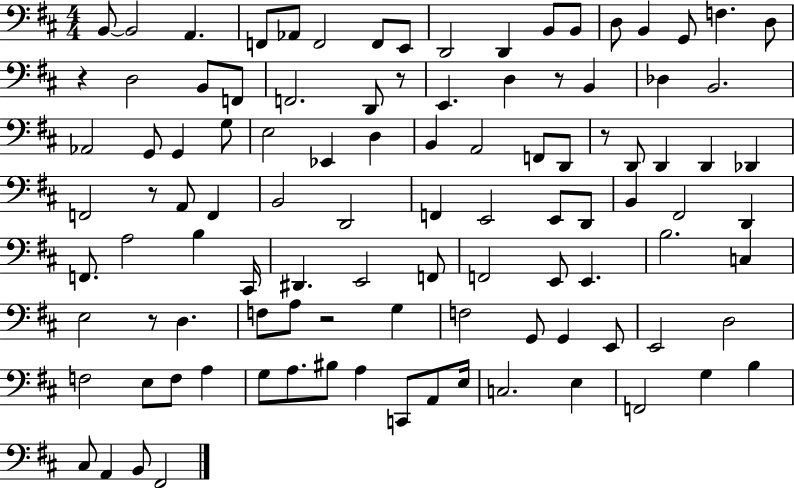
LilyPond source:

{
  \clef bass
  \numericTimeSignature
  \time 4/4
  \key d \major
  b,8~ b,2 a,4. | f,8 aes,8 f,2 f,8 e,8 | d,2 d,4 b,8 b,8 | d8 b,4 g,8 f4. d8 | \break r4 d2 b,8 f,8 | f,2. d,8 r8 | e,4. d4 r8 b,4 | des4 b,2. | \break aes,2 g,8 g,4 g8 | e2 ees,4 d4 | b,4 a,2 f,8 d,8 | r8 d,8 d,4 d,4 des,4 | \break f,2 r8 a,8 f,4 | b,2 d,2 | f,4 e,2 e,8 d,8 | b,4 fis,2 d,4 | \break f,8. a2 b4 cis,16 | dis,4. e,2 f,8 | f,2 e,8 e,4. | b2. c4 | \break e2 r8 d4. | f8 a8 r2 g4 | f2 g,8 g,4 e,8 | e,2 d2 | \break f2 e8 f8 a4 | g8 a8. bis8 a4 c,8 a,8 e16 | c2. e4 | f,2 g4 b4 | \break cis8 a,4 b,8 fis,2 | \bar "|."
}